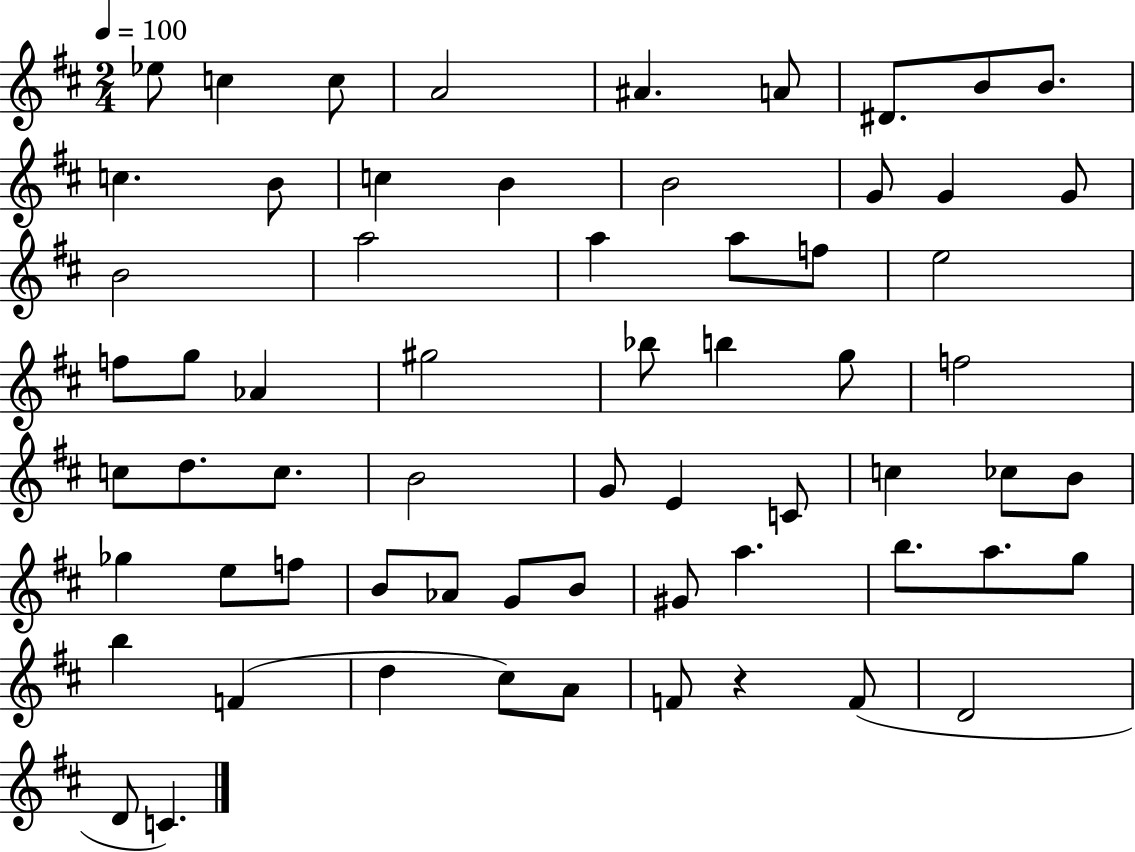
{
  \clef treble
  \numericTimeSignature
  \time 2/4
  \key d \major
  \tempo 4 = 100
  ees''8 c''4 c''8 | a'2 | ais'4. a'8 | dis'8. b'8 b'8. | \break c''4. b'8 | c''4 b'4 | b'2 | g'8 g'4 g'8 | \break b'2 | a''2 | a''4 a''8 f''8 | e''2 | \break f''8 g''8 aes'4 | gis''2 | bes''8 b''4 g''8 | f''2 | \break c''8 d''8. c''8. | b'2 | g'8 e'4 c'8 | c''4 ces''8 b'8 | \break ges''4 e''8 f''8 | b'8 aes'8 g'8 b'8 | gis'8 a''4. | b''8. a''8. g''8 | \break b''4 f'4( | d''4 cis''8) a'8 | f'8 r4 f'8( | d'2 | \break d'8 c'4.) | \bar "|."
}